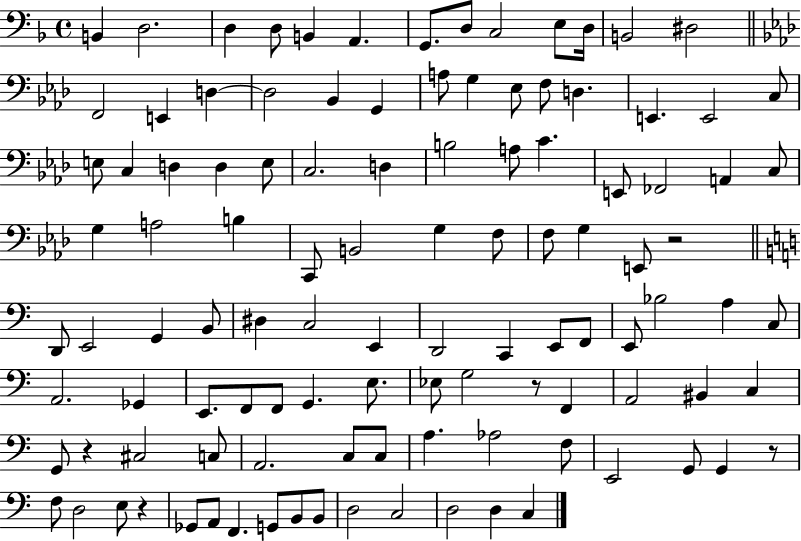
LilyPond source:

{
  \clef bass
  \time 4/4
  \defaultTimeSignature
  \key f \major
  b,4 d2. | d4 d8 b,4 a,4. | g,8. d8 c2 e8 d16 | b,2 dis2 | \break \bar "||" \break \key aes \major f,2 e,4 d4~ | d2 bes,4 g,4 | a8 g4 ees8 f8 d4. | e,4. e,2 c8 | \break e8 c4 d4 d4 e8 | c2. d4 | b2 a8 c'4. | e,8 fes,2 a,4 c8 | \break g4 a2 b4 | c,8 b,2 g4 f8 | f8 g4 e,8 r2 | \bar "||" \break \key c \major d,8 e,2 g,4 b,8 | dis4 c2 e,4 | d,2 c,4 e,8 f,8 | e,8 bes2 a4 c8 | \break a,2. ges,4 | e,8. f,8 f,8 g,4. e8. | ees8 g2 r8 f,4 | a,2 bis,4 c4 | \break g,8 r4 cis2 c8 | a,2. c8 c8 | a4. aes2 f8 | e,2 g,8 g,4 r8 | \break f8 d2 e8 r4 | ges,8 a,8 f,4. g,8 b,8 b,8 | d2 c2 | d2 d4 c4 | \break \bar "|."
}